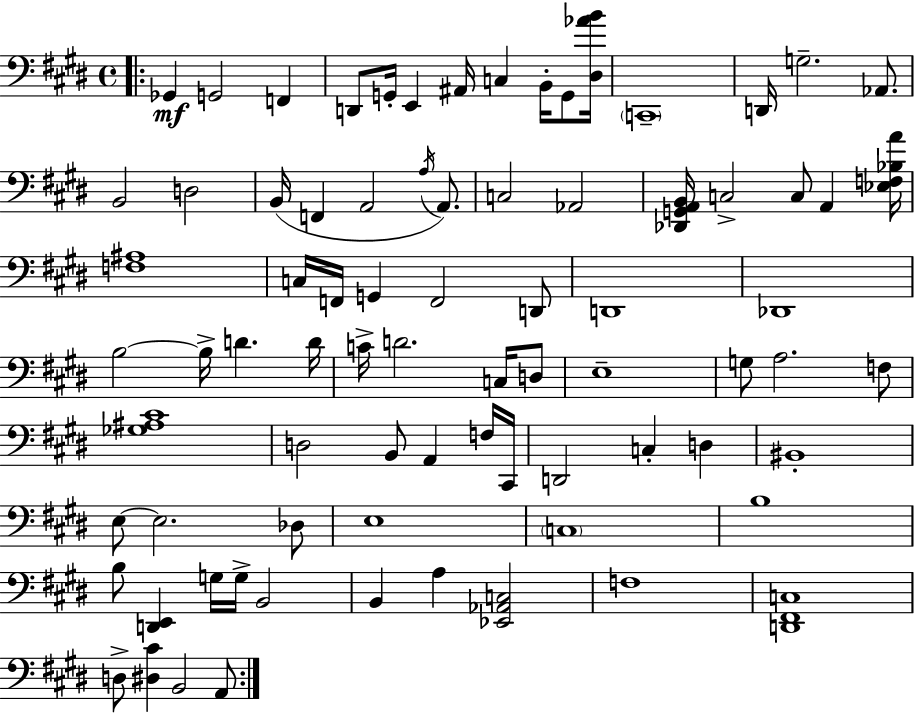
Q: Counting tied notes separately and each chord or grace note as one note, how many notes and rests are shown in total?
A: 79